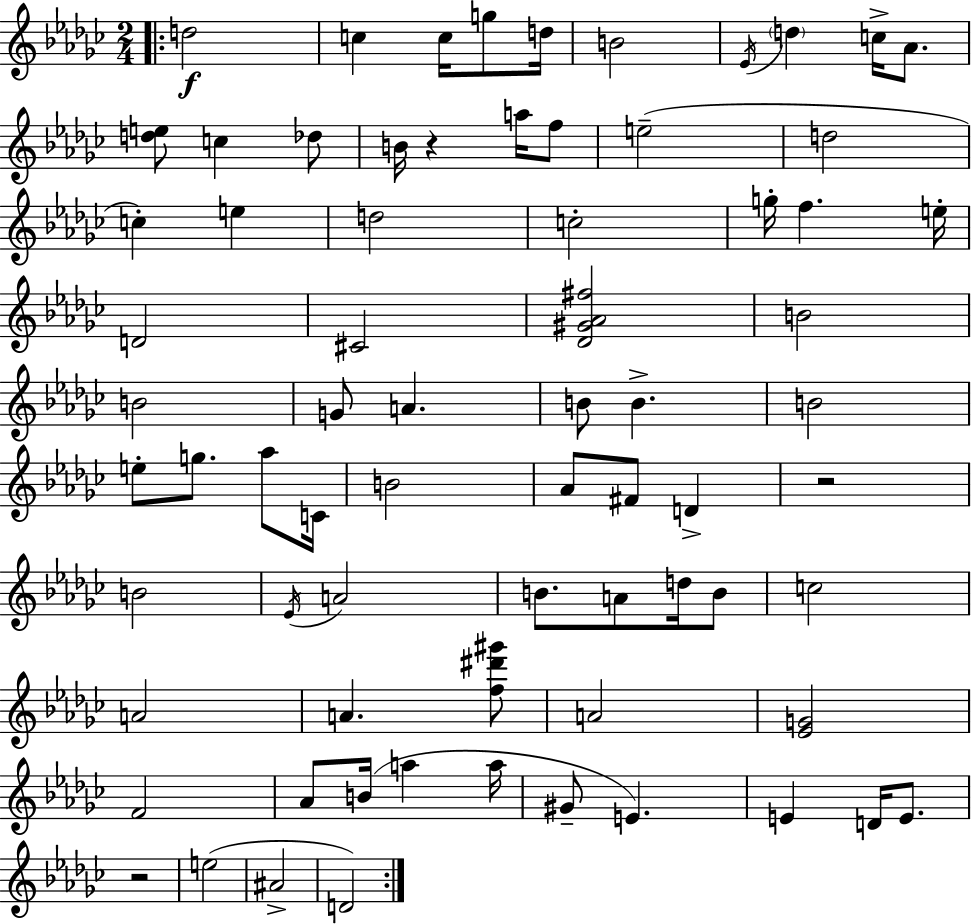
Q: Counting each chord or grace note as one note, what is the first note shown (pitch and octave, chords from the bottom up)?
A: D5